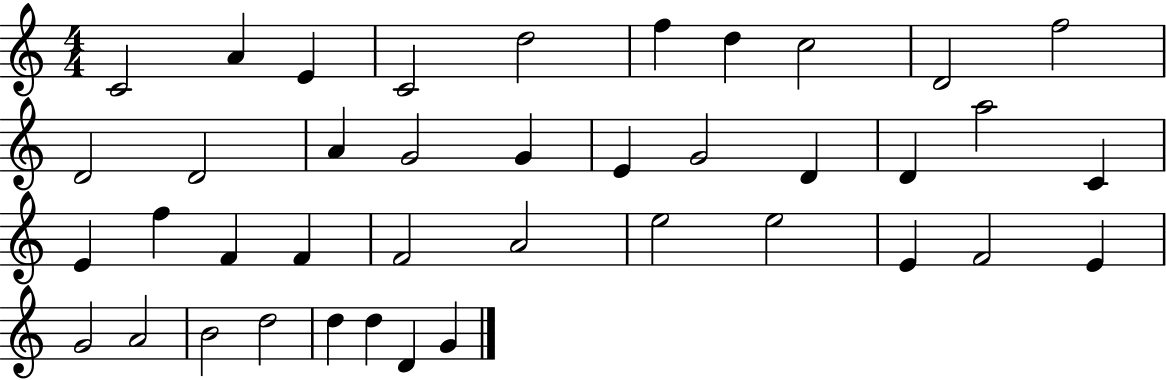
C4/h A4/q E4/q C4/h D5/h F5/q D5/q C5/h D4/h F5/h D4/h D4/h A4/q G4/h G4/q E4/q G4/h D4/q D4/q A5/h C4/q E4/q F5/q F4/q F4/q F4/h A4/h E5/h E5/h E4/q F4/h E4/q G4/h A4/h B4/h D5/h D5/q D5/q D4/q G4/q